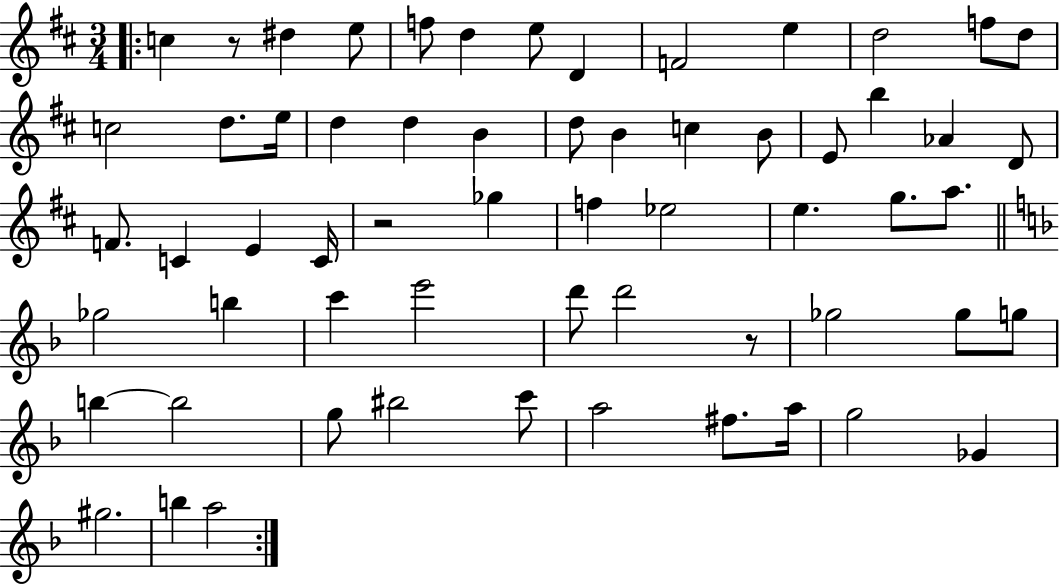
{
  \clef treble
  \numericTimeSignature
  \time 3/4
  \key d \major
  \repeat volta 2 { \bar ".|:" c''4 r8 dis''4 e''8 | f''8 d''4 e''8 d'4 | f'2 e''4 | d''2 f''8 d''8 | \break c''2 d''8. e''16 | d''4 d''4 b'4 | d''8 b'4 c''4 b'8 | e'8 b''4 aes'4 d'8 | \break f'8. c'4 e'4 c'16 | r2 ges''4 | f''4 ees''2 | e''4. g''8. a''8. | \break \bar "||" \break \key f \major ges''2 b''4 | c'''4 e'''2 | d'''8 d'''2 r8 | ges''2 ges''8 g''8 | \break b''4~ b''2 | g''8 bis''2 c'''8 | a''2 fis''8. a''16 | g''2 ges'4 | \break gis''2. | b''4 a''2 | }
}